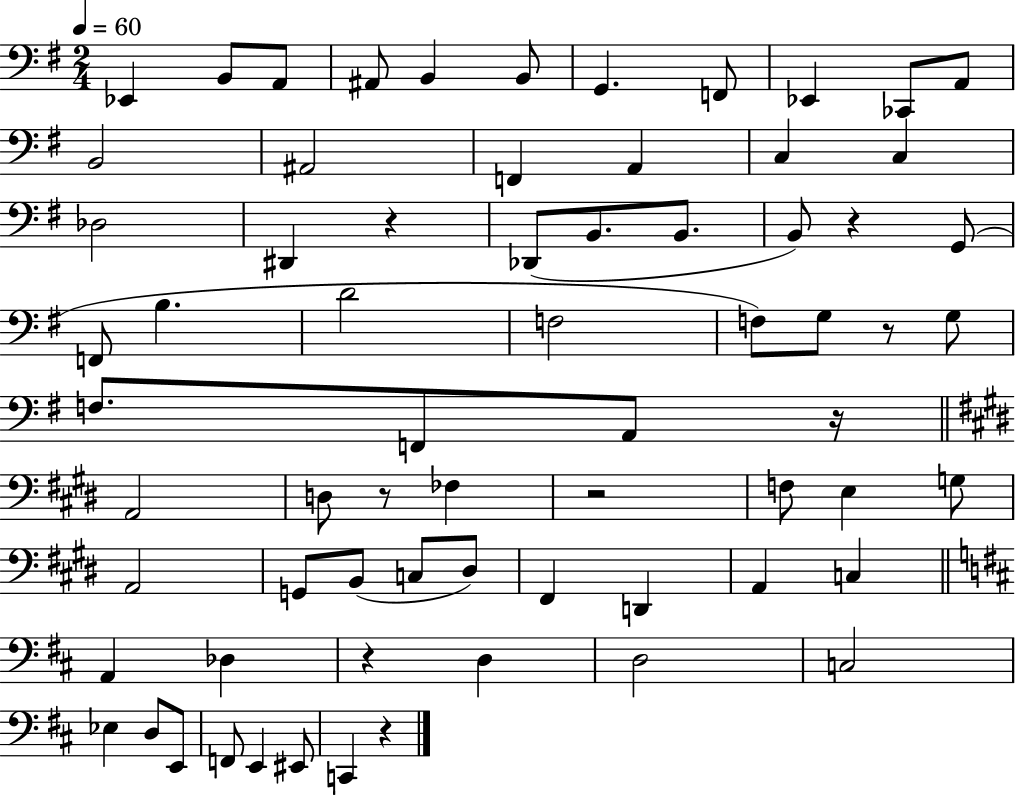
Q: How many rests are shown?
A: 8